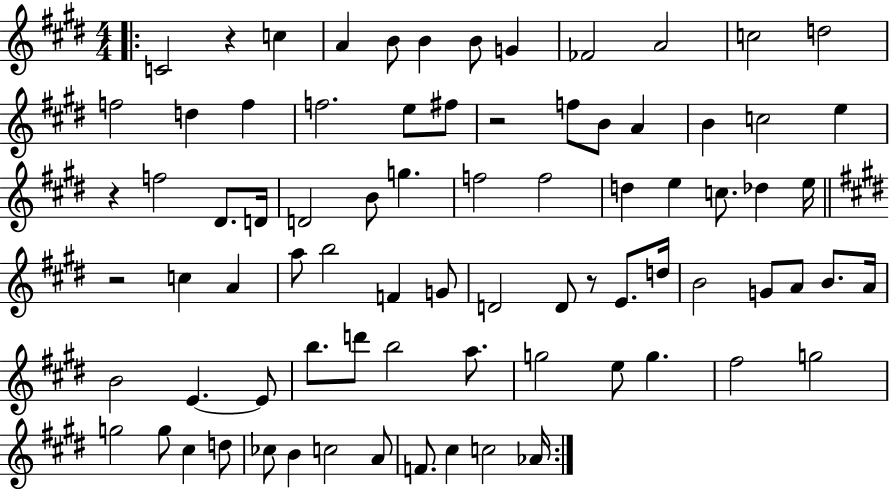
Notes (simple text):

C4/h R/q C5/q A4/q B4/e B4/q B4/e G4/q Fb4/h A4/h C5/h D5/h F5/h D5/q F5/q F5/h. E5/e F#5/e R/h F5/e B4/e A4/q B4/q C5/h E5/q R/q F5/h D#4/e. D4/s D4/h B4/e G5/q. F5/h F5/h D5/q E5/q C5/e. Db5/q E5/s R/h C5/q A4/q A5/e B5/h F4/q G4/e D4/h D4/e R/e E4/e. D5/s B4/h G4/e A4/e B4/e. A4/s B4/h E4/q. E4/e B5/e. D6/e B5/h A5/e. G5/h E5/e G5/q. F#5/h G5/h G5/h G5/e C#5/q D5/e Cb5/e B4/q C5/h A4/e F4/e. C#5/q C5/h Ab4/s